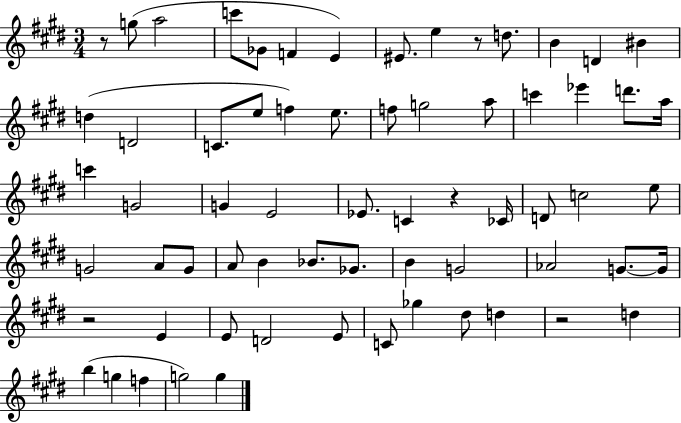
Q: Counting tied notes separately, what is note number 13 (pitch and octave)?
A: D5